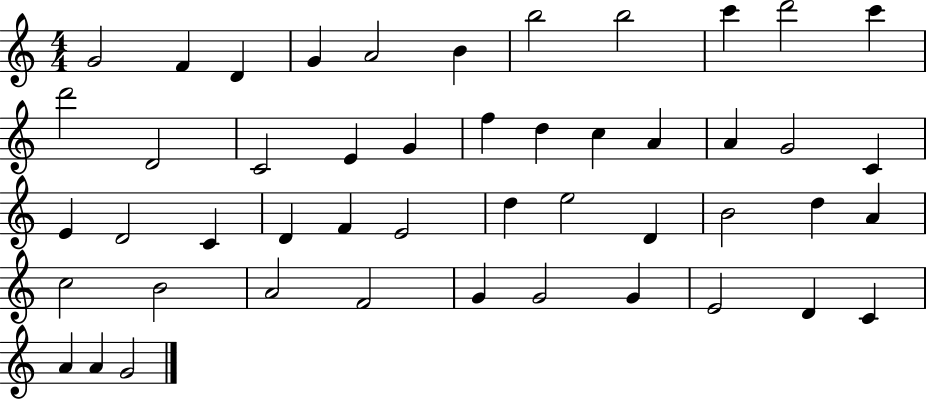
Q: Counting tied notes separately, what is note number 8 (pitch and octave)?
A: B5